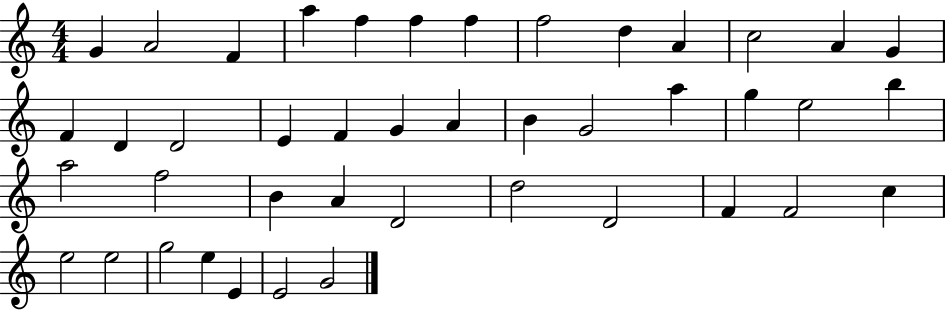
{
  \clef treble
  \numericTimeSignature
  \time 4/4
  \key c \major
  g'4 a'2 f'4 | a''4 f''4 f''4 f''4 | f''2 d''4 a'4 | c''2 a'4 g'4 | \break f'4 d'4 d'2 | e'4 f'4 g'4 a'4 | b'4 g'2 a''4 | g''4 e''2 b''4 | \break a''2 f''2 | b'4 a'4 d'2 | d''2 d'2 | f'4 f'2 c''4 | \break e''2 e''2 | g''2 e''4 e'4 | e'2 g'2 | \bar "|."
}